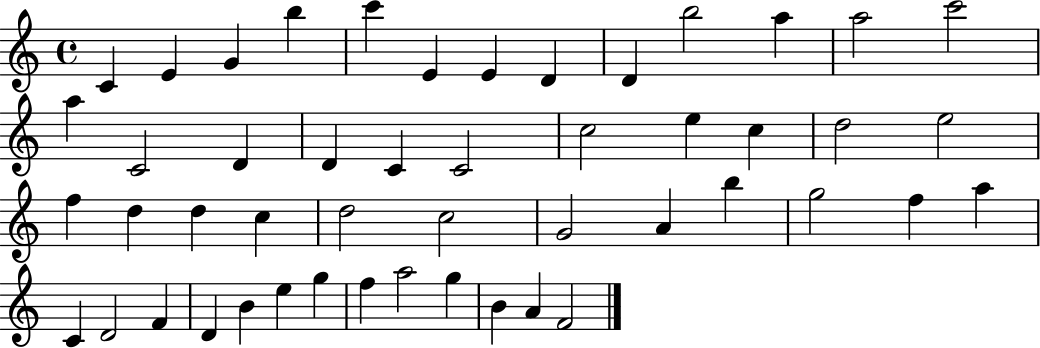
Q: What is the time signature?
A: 4/4